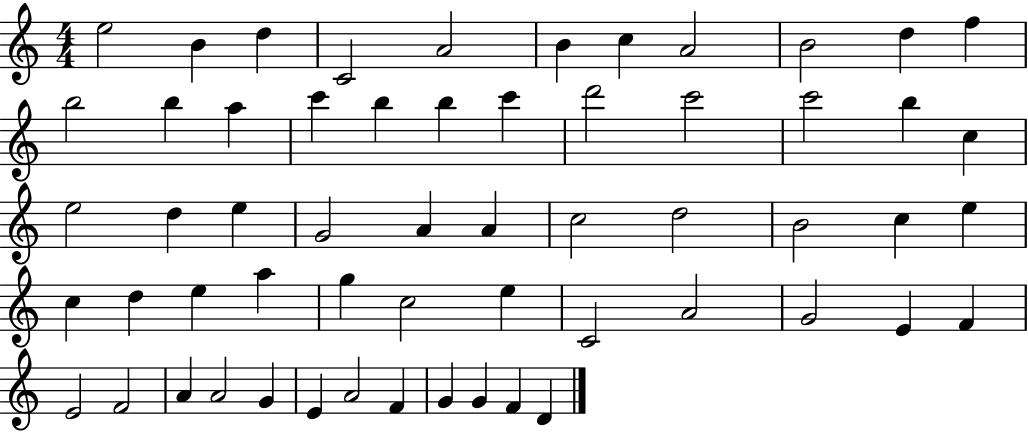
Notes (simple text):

E5/h B4/q D5/q C4/h A4/h B4/q C5/q A4/h B4/h D5/q F5/q B5/h B5/q A5/q C6/q B5/q B5/q C6/q D6/h C6/h C6/h B5/q C5/q E5/h D5/q E5/q G4/h A4/q A4/q C5/h D5/h B4/h C5/q E5/q C5/q D5/q E5/q A5/q G5/q C5/h E5/q C4/h A4/h G4/h E4/q F4/q E4/h F4/h A4/q A4/h G4/q E4/q A4/h F4/q G4/q G4/q F4/q D4/q